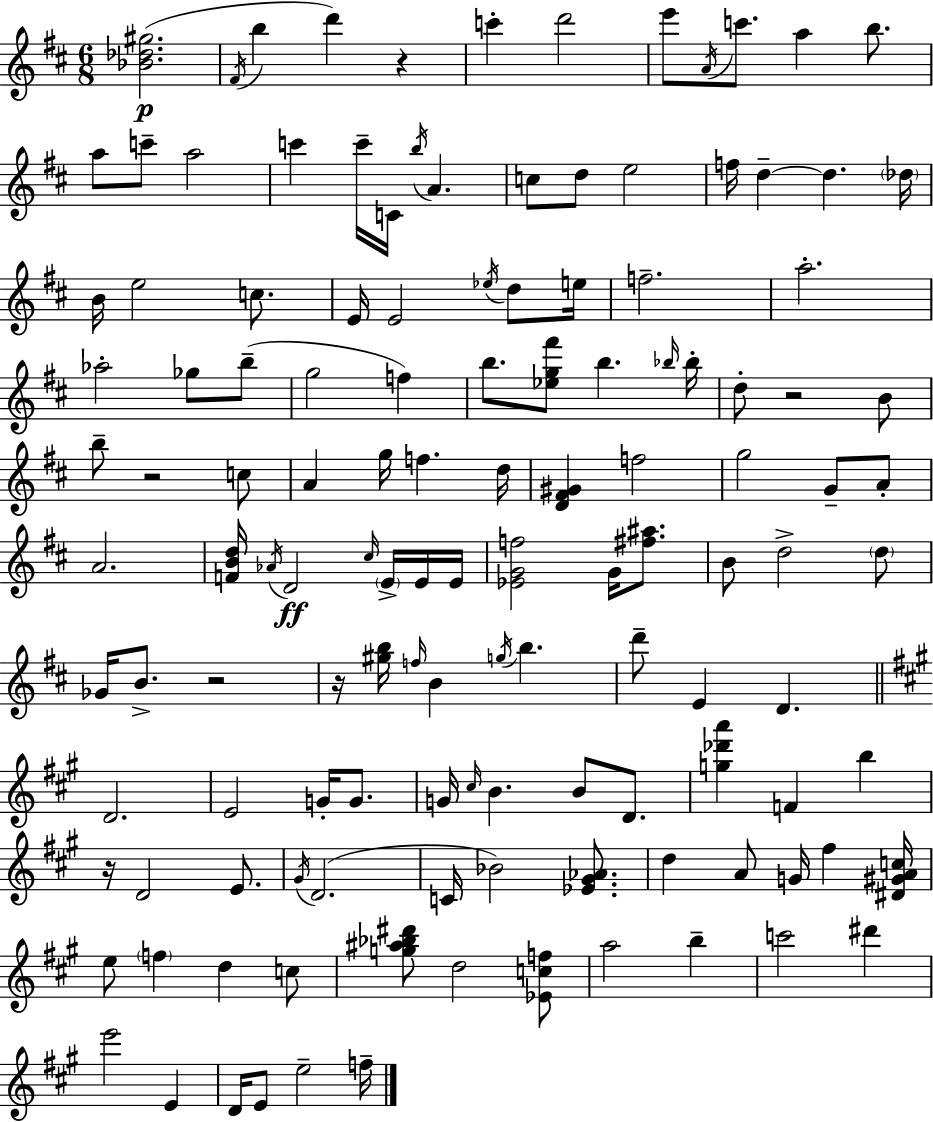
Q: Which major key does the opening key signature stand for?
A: D major